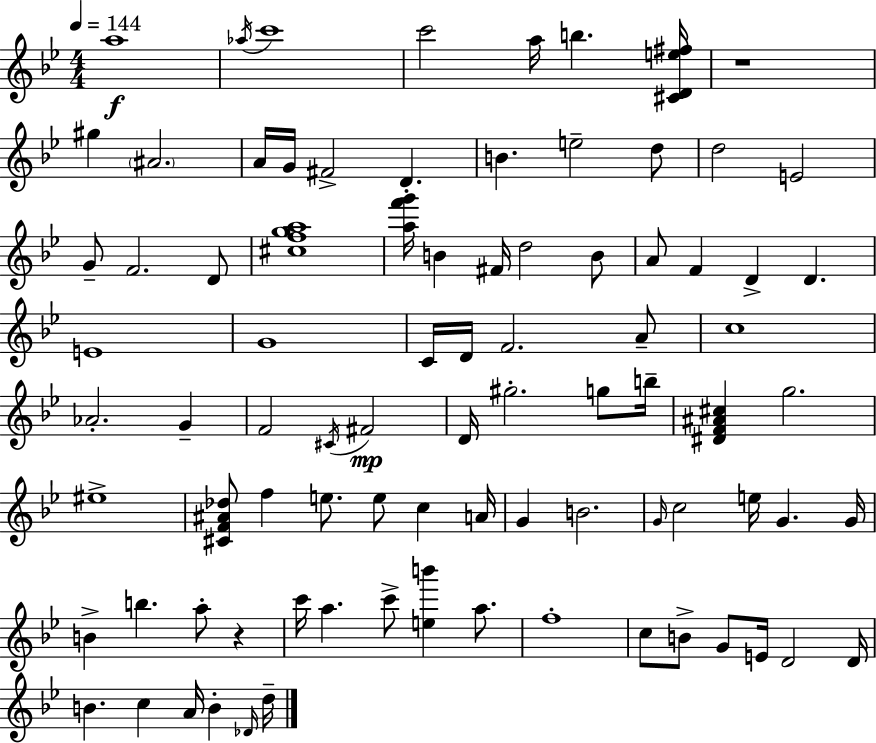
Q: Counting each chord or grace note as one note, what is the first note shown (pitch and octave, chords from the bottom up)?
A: A5